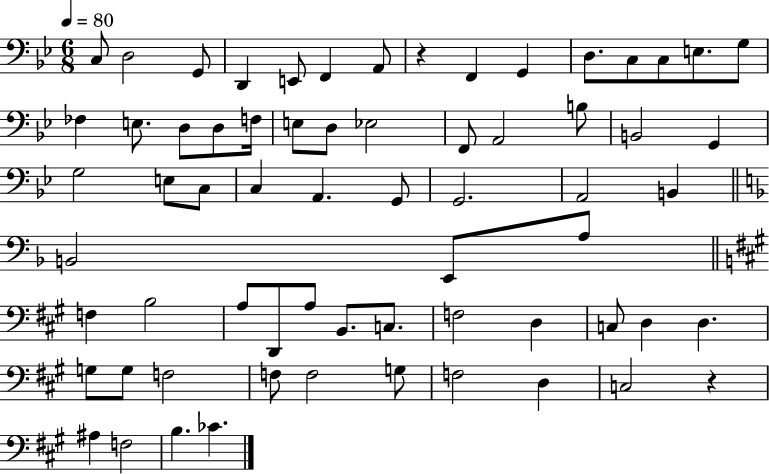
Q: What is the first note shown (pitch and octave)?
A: C3